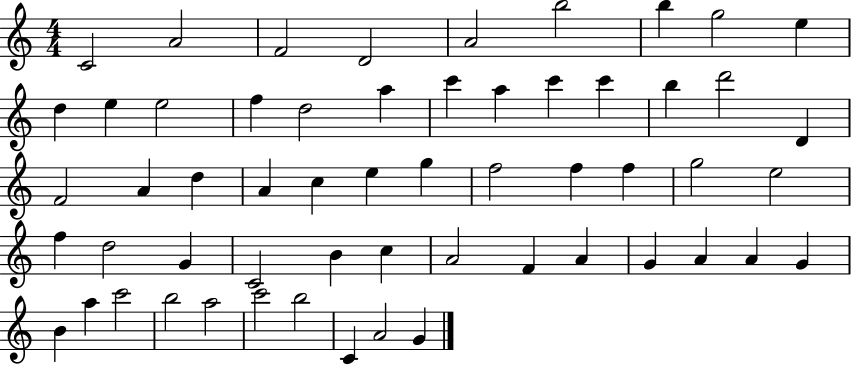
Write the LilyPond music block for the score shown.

{
  \clef treble
  \numericTimeSignature
  \time 4/4
  \key c \major
  c'2 a'2 | f'2 d'2 | a'2 b''2 | b''4 g''2 e''4 | \break d''4 e''4 e''2 | f''4 d''2 a''4 | c'''4 a''4 c'''4 c'''4 | b''4 d'''2 d'4 | \break f'2 a'4 d''4 | a'4 c''4 e''4 g''4 | f''2 f''4 f''4 | g''2 e''2 | \break f''4 d''2 g'4 | c'2 b'4 c''4 | a'2 f'4 a'4 | g'4 a'4 a'4 g'4 | \break b'4 a''4 c'''2 | b''2 a''2 | c'''2 b''2 | c'4 a'2 g'4 | \break \bar "|."
}